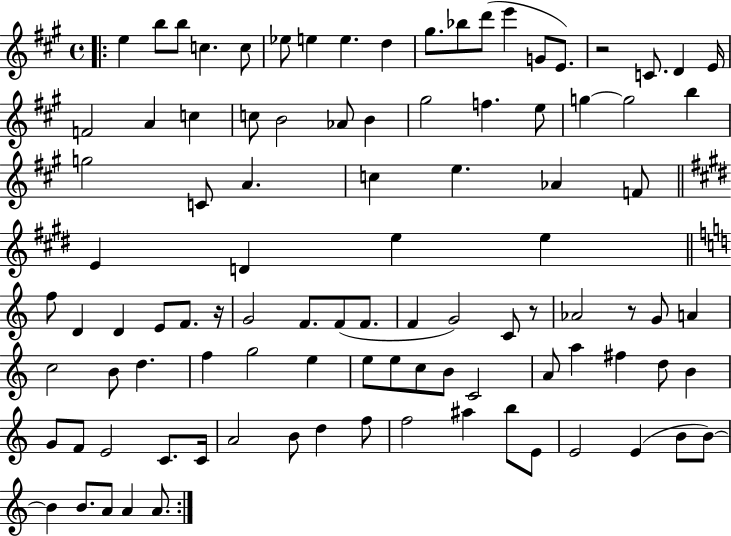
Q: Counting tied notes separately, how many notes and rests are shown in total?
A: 99